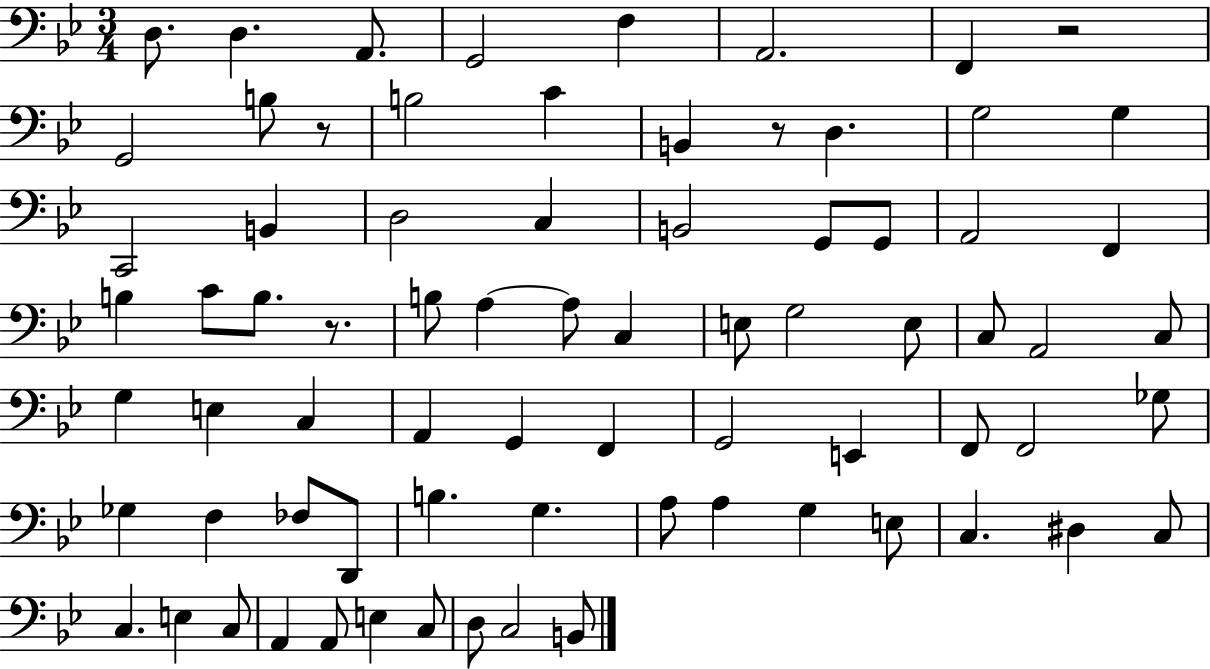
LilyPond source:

{
  \clef bass
  \numericTimeSignature
  \time 3/4
  \key bes \major
  d8. d4. a,8. | g,2 f4 | a,2. | f,4 r2 | \break g,2 b8 r8 | b2 c'4 | b,4 r8 d4. | g2 g4 | \break c,2 b,4 | d2 c4 | b,2 g,8 g,8 | a,2 f,4 | \break b4 c'8 b8. r8. | b8 a4~ a8 c4 | e8 g2 e8 | c8 a,2 c8 | \break g4 e4 c4 | a,4 g,4 f,4 | g,2 e,4 | f,8 f,2 ges8 | \break ges4 f4 fes8 d,8 | b4. g4. | a8 a4 g4 e8 | c4. dis4 c8 | \break c4. e4 c8 | a,4 a,8 e4 c8 | d8 c2 b,8 | \bar "|."
}